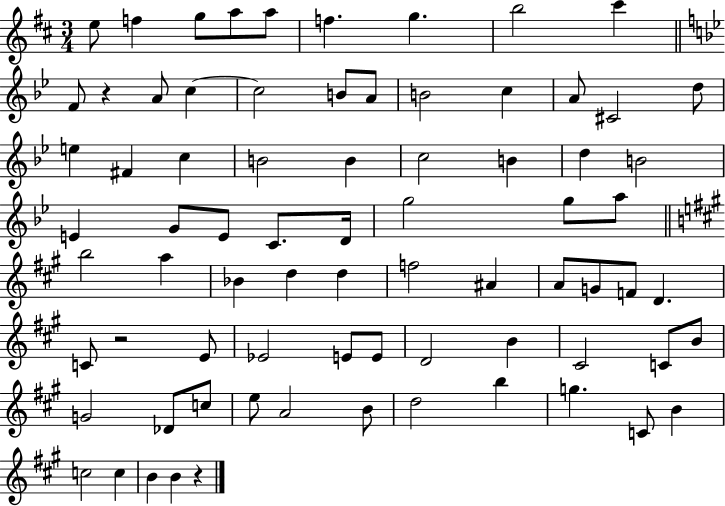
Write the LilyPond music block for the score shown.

{
  \clef treble
  \numericTimeSignature
  \time 3/4
  \key d \major
  e''8 f''4 g''8 a''8 a''8 | f''4. g''4. | b''2 cis'''4 | \bar "||" \break \key bes \major f'8 r4 a'8 c''4~ | c''2 b'8 a'8 | b'2 c''4 | a'8 cis'2 d''8 | \break e''4 fis'4 c''4 | b'2 b'4 | c''2 b'4 | d''4 b'2 | \break e'4 g'8 e'8 c'8. d'16 | g''2 g''8 a''8 | \bar "||" \break \key a \major b''2 a''4 | bes'4 d''4 d''4 | f''2 ais'4 | a'8 g'8 f'8 d'4. | \break c'8 r2 e'8 | ees'2 e'8 e'8 | d'2 b'4 | cis'2 c'8 b'8 | \break g'2 des'8 c''8 | e''8 a'2 b'8 | d''2 b''4 | g''4. c'8 b'4 | \break c''2 c''4 | b'4 b'4 r4 | \bar "|."
}